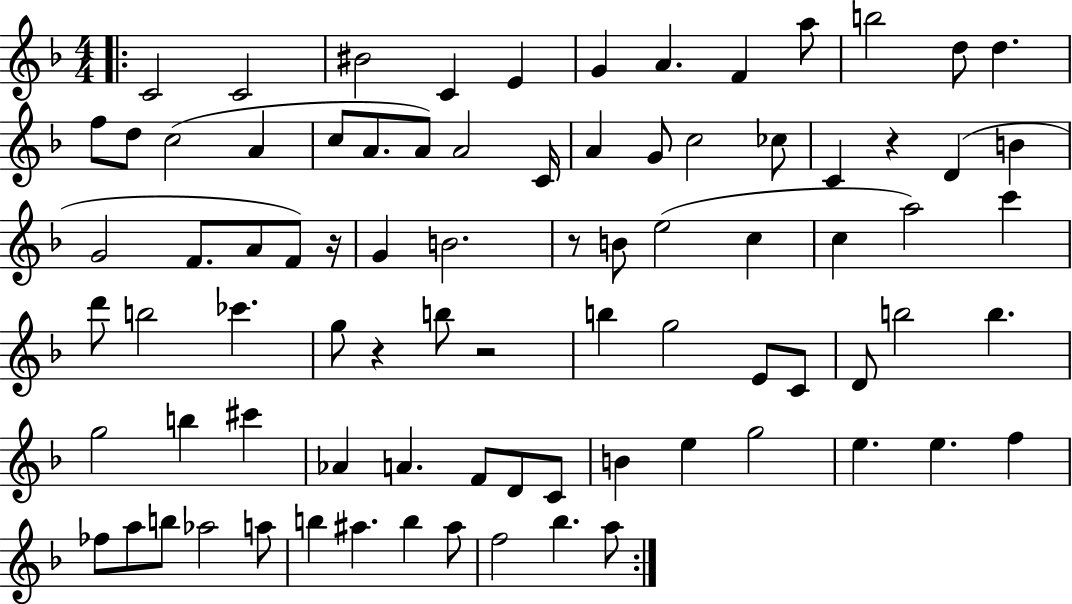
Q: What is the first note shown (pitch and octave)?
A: C4